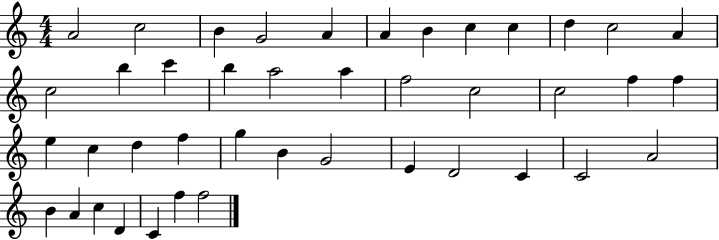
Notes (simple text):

A4/h C5/h B4/q G4/h A4/q A4/q B4/q C5/q C5/q D5/q C5/h A4/q C5/h B5/q C6/q B5/q A5/h A5/q F5/h C5/h C5/h F5/q F5/q E5/q C5/q D5/q F5/q G5/q B4/q G4/h E4/q D4/h C4/q C4/h A4/h B4/q A4/q C5/q D4/q C4/q F5/q F5/h